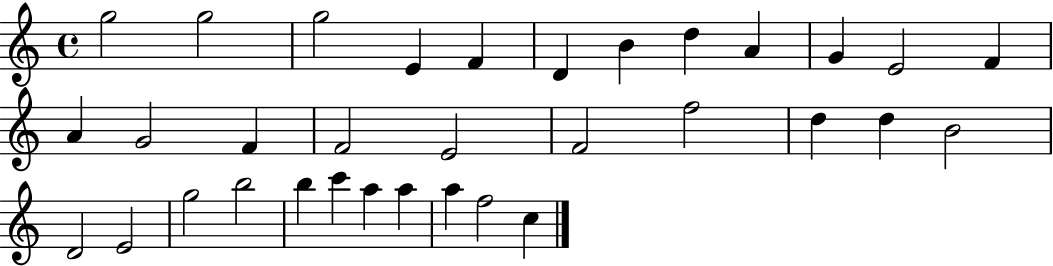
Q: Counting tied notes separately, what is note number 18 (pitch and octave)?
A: F4